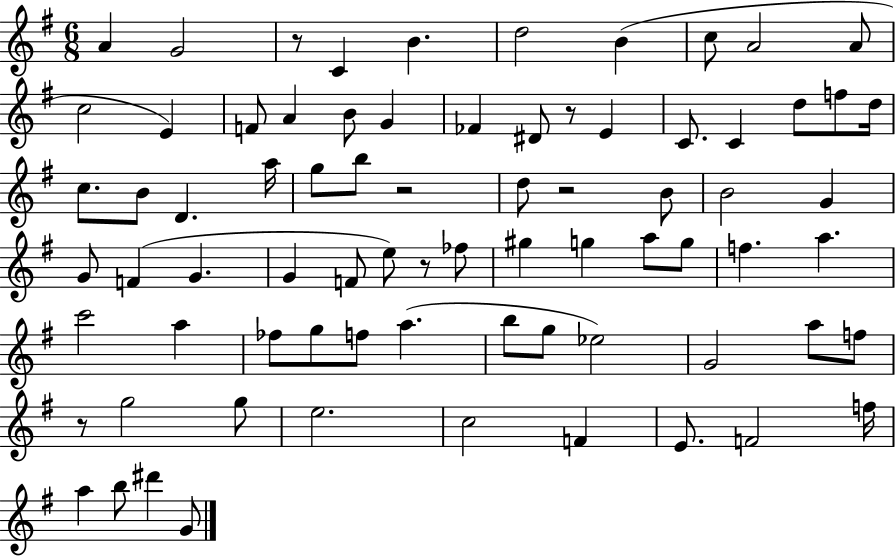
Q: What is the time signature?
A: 6/8